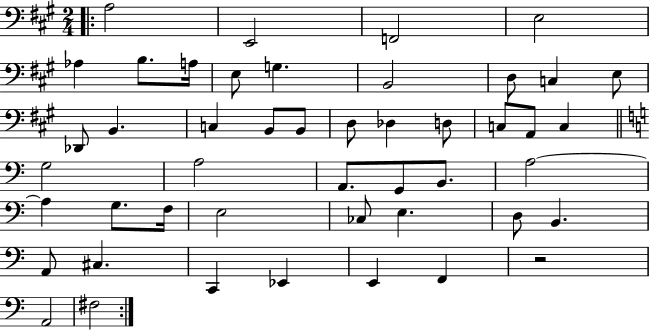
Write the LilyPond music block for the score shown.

{
  \clef bass
  \numericTimeSignature
  \time 2/4
  \key a \major
  \repeat volta 2 { \bar ".|:" a2 | e,2 | f,2 | e2 | \break aes4 b8. a16 | e8 g4. | b,2 | d8 c4 e8 | \break des,8 b,4. | c4 b,8 b,8 | d8 des4 d8 | c8 a,8 c4 | \break \bar "||" \break \key c \major g2 | a2 | a,8. g,8 b,8. | a2~ | \break a4 g8. f16 | e2 | ces8 e4. | d8 b,4. | \break a,8 cis4. | c,4 ees,4 | e,4 f,4 | r2 | \break a,2 | fis2 | }
}